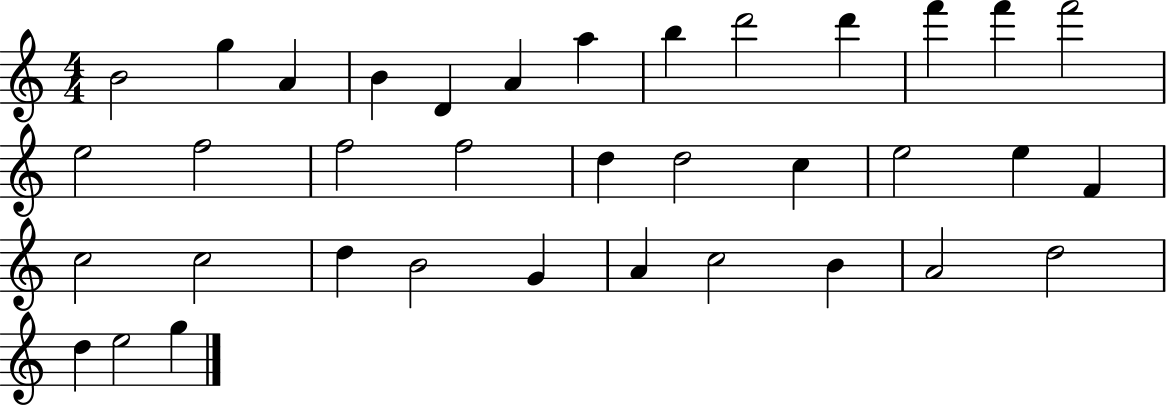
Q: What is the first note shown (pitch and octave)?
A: B4